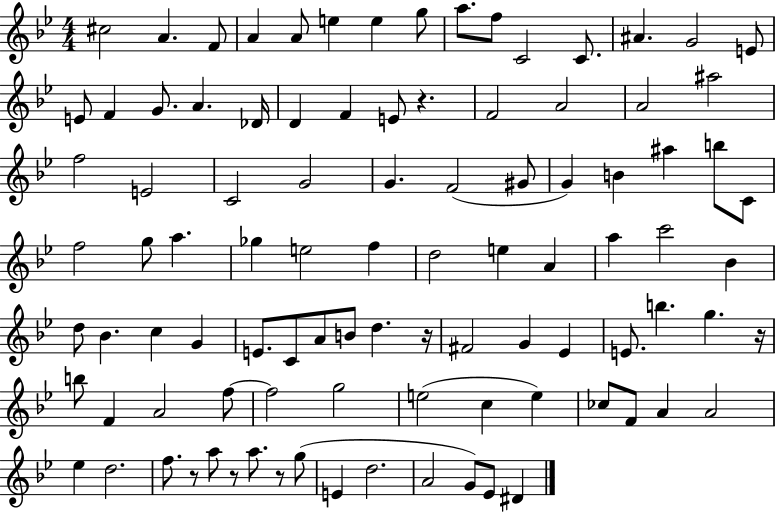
C#5/h A4/q. F4/e A4/q A4/e E5/q E5/q G5/e A5/e. F5/e C4/h C4/e. A#4/q. G4/h E4/e E4/e F4/q G4/e. A4/q. Db4/s D4/q F4/q E4/e R/q. F4/h A4/h A4/h A#5/h F5/h E4/h C4/h G4/h G4/q. F4/h G#4/e G4/q B4/q A#5/q B5/e C4/e F5/h G5/e A5/q. Gb5/q E5/h F5/q D5/h E5/q A4/q A5/q C6/h Bb4/q D5/e Bb4/q. C5/q G4/q E4/e. C4/e A4/e B4/e D5/q. R/s F#4/h G4/q Eb4/q E4/e. B5/q. G5/q. R/s B5/e F4/q A4/h F5/e F5/h G5/h E5/h C5/q E5/q Cb5/e F4/e A4/q A4/h Eb5/q D5/h. F5/e. R/e A5/e R/e A5/e. R/e G5/e E4/q D5/h. A4/h G4/e Eb4/e D#4/q